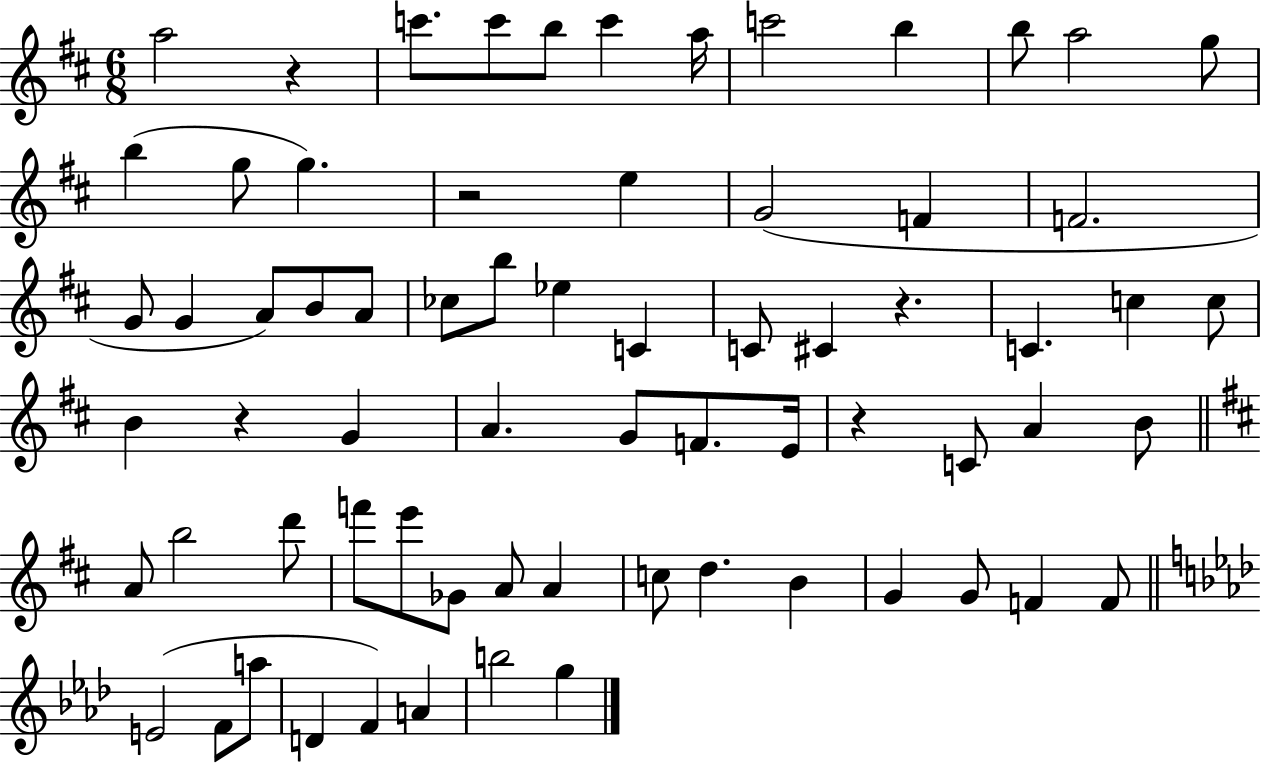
A5/h R/q C6/e. C6/e B5/e C6/q A5/s C6/h B5/q B5/e A5/h G5/e B5/q G5/e G5/q. R/h E5/q G4/h F4/q F4/h. G4/e G4/q A4/e B4/e A4/e Cb5/e B5/e Eb5/q C4/q C4/e C#4/q R/q. C4/q. C5/q C5/e B4/q R/q G4/q A4/q. G4/e F4/e. E4/s R/q C4/e A4/q B4/e A4/e B5/h D6/e F6/e E6/e Gb4/e A4/e A4/q C5/e D5/q. B4/q G4/q G4/e F4/q F4/e E4/h F4/e A5/e D4/q F4/q A4/q B5/h G5/q